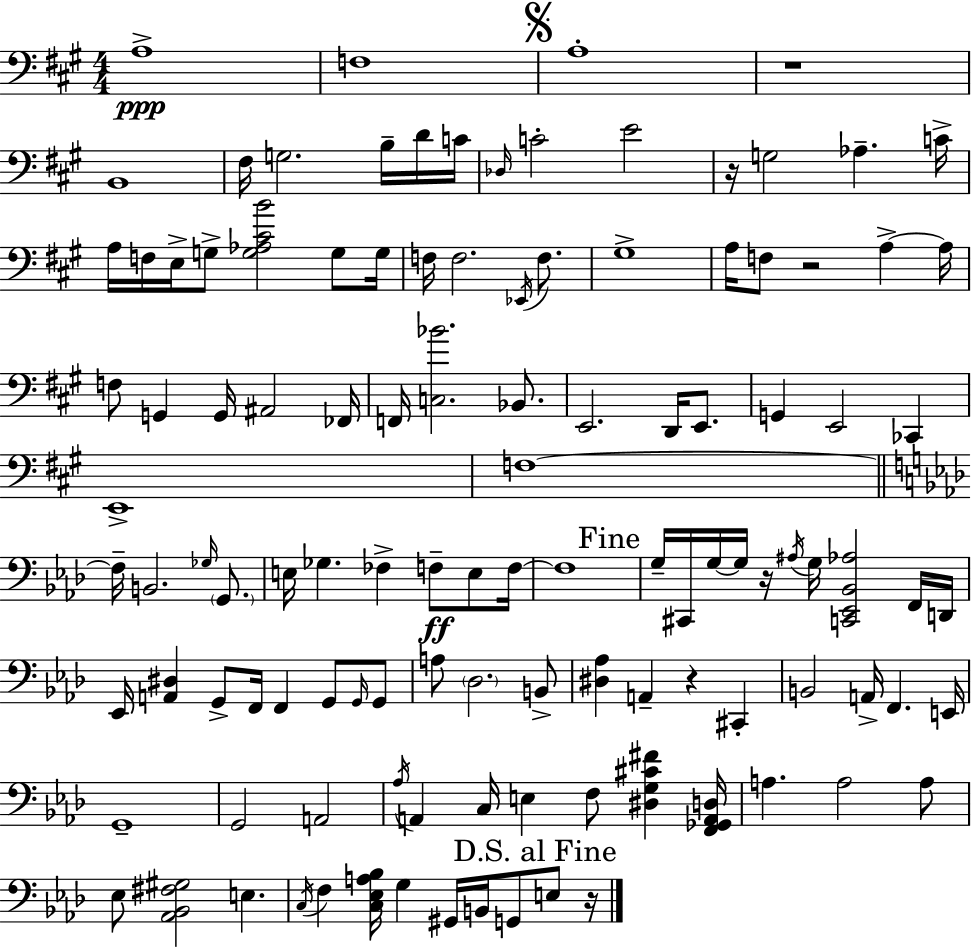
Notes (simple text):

A3/w F3/w A3/w R/w B2/w F#3/s G3/h. B3/s D4/s C4/s {Db3/s} C4/h E4/h R/s G3/h Ab3/q. C4/s A3/s F3/s E3/s G3/e [G3,Ab3,C#4,B4]/h G3/e G3/s F3/s F3/h. {Eb2/s} F3/e. G#3/w A3/s F3/e R/h A3/q A3/s F3/e G2/q G2/s A#2/h Fb2/s F2/s [C3,Bb4]/h. Bb2/e. E2/h. D2/s E2/e. G2/q E2/h Cb2/q E2/w F3/w F3/s B2/h. {Gb3/s} G2/e. E3/s Gb3/q. Fb3/q F3/e E3/e F3/s F3/w G3/s C#2/s G3/s G3/s R/s {A#3/s} G3/s [C2,Eb2,Bb2,Ab3]/h F2/s D2/s Eb2/s [A2,D#3]/q G2/e F2/s F2/q G2/e {G2/s} G2/e A3/e Db3/h. B2/e [D#3,Ab3]/q A2/q R/q C#2/q B2/h A2/s F2/q. E2/s G2/w G2/h A2/h {Ab3/s} A2/q C3/s E3/q F3/e [D#3,G3,C#4,F#4]/q [F2,Gb2,A2,D3]/s A3/q. A3/h A3/e Eb3/e [Ab2,Bb2,F#3,G#3]/h E3/q. {C3/s} F3/q [C3,Eb3,A3,Bb3]/s G3/q G#2/s B2/s G2/e E3/e R/s